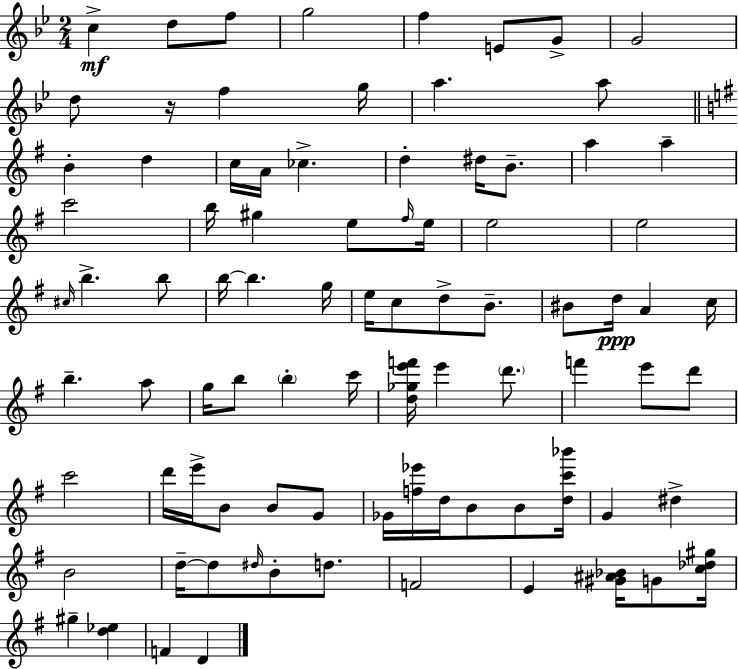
C5/q D5/e F5/e G5/h F5/q E4/e G4/e G4/h D5/e R/s F5/q G5/s A5/q. A5/e B4/q D5/q C5/s A4/s Cb5/q. D5/q D#5/s B4/e. A5/q A5/q C6/h B5/s G#5/q E5/e {F#5/s} E5/s E5/h E5/h {C#5/s} B5/q. B5/e B5/s B5/q. G5/s E5/s C5/e D5/e B4/e. B#4/e D5/s A4/q C5/s B5/q. A5/e G5/s B5/e B5/q C6/s [D5,Gb5,E6,F6]/s E6/q D6/e. F6/q E6/e D6/e C6/h D6/s E6/s B4/e B4/e G4/e Gb4/s [F5,Eb6]/s D5/s B4/e B4/e [D5,C6,Bb6]/s G4/q D#5/q B4/h D5/s D5/e {D#5/s} B4/e D5/e. F4/h E4/q [G#4,A#4,Bb4]/s G4/e [C5,Db5,G#5]/s G#5/q [D5,Eb5]/q F4/q D4/q